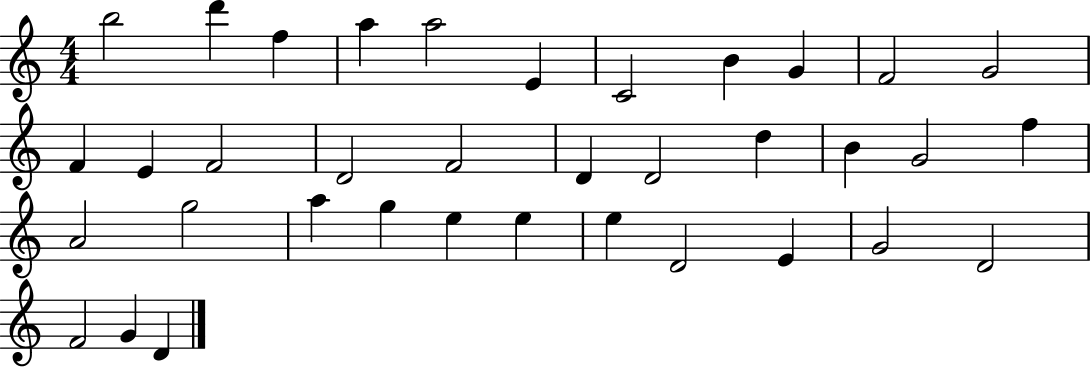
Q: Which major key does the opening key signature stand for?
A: C major